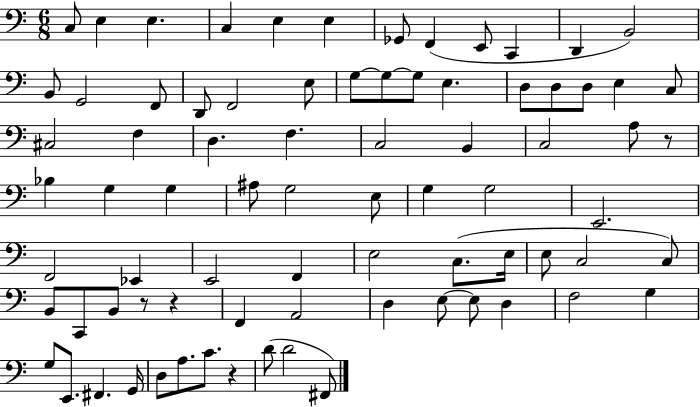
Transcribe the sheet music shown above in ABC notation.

X:1
T:
M:6/8
L:1/8
K:C clef=bass
C, E,2 E,3 | C,2 E,2 E,2 | _G,, (F,,2 E,, C,,2 | D,,2 B,,4) |
B,, G,,4 F,, | D,, F,,4 E, | G,- G,- G, E,3 | D, D, D, E,2 C, |
^C,4 F,2 | D,3 F,3 | C,4 B,,2 | C,4 A, z |
_B,2 G,2 G,2 | ^A, G,4 E, | G,2 G,4 | E,,6 |
F,,4 _E,,2 | E,,4 F,,2 | E,4 (C,3/2 E,/2 | E, C,4 C,) |
B,, C,, B,, z z2 | F,,2 A,,4 | D,2 E,- E, D,2 | F,4 G,2 |
G, E,,3/2 ^F,,3 G,,/2 | D, A,3/2 C3/2 z2 | (D D4 ^F,,) |]